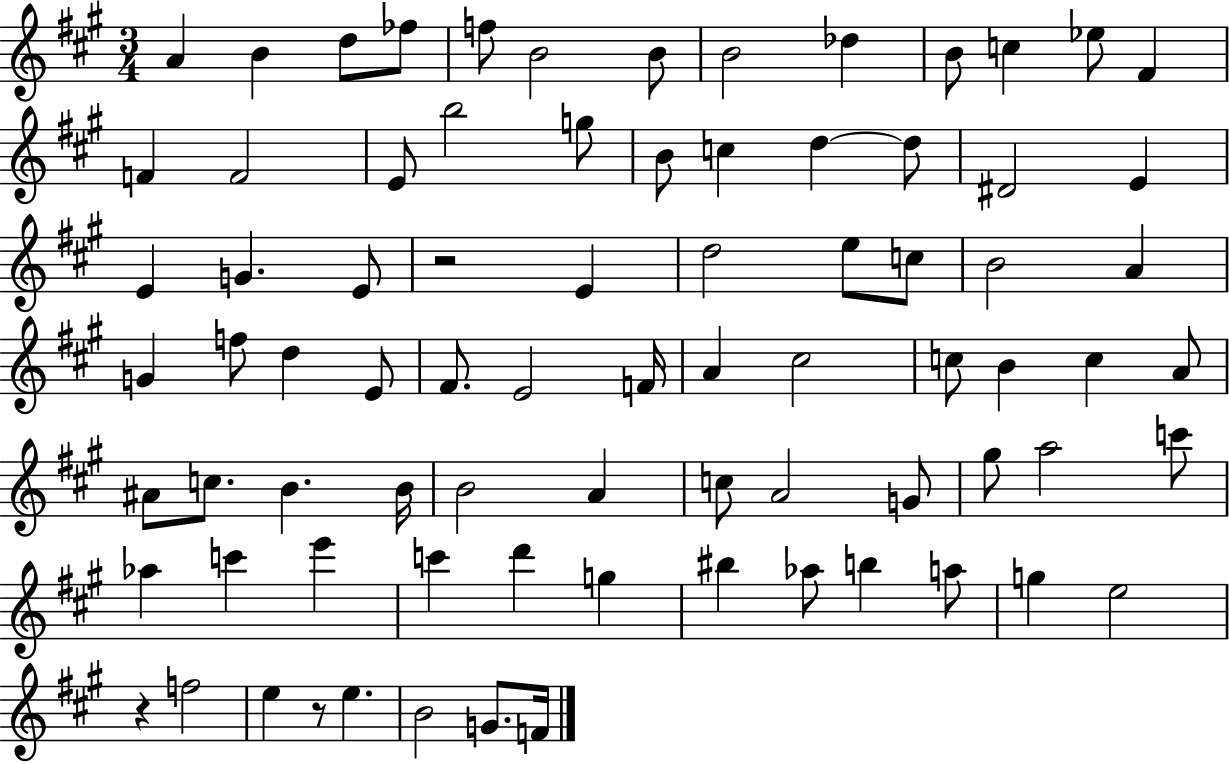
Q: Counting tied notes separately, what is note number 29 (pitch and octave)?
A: D5